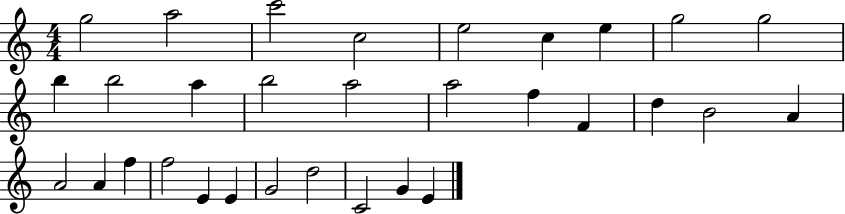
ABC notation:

X:1
T:
M:4/4
L:1/8
K:C
g4 a4 | c'4 c4 | e4 c2 e2 | g4 g4 |
b2 b4 a2 | b4 a4 | a4 f2 F2 | d2 B4 A2 |
A4 A2 f2 | f4 E2 E2 | G4 d4 | C4 G2 E2 |]